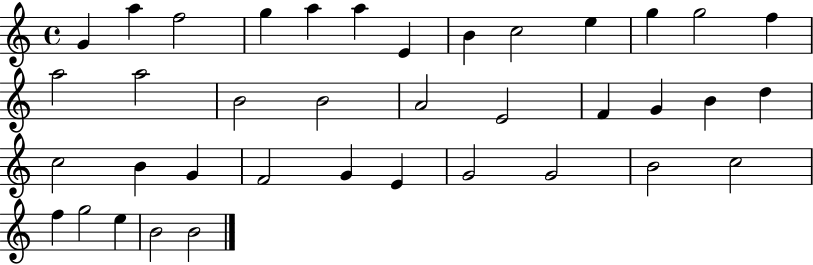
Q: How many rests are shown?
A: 0